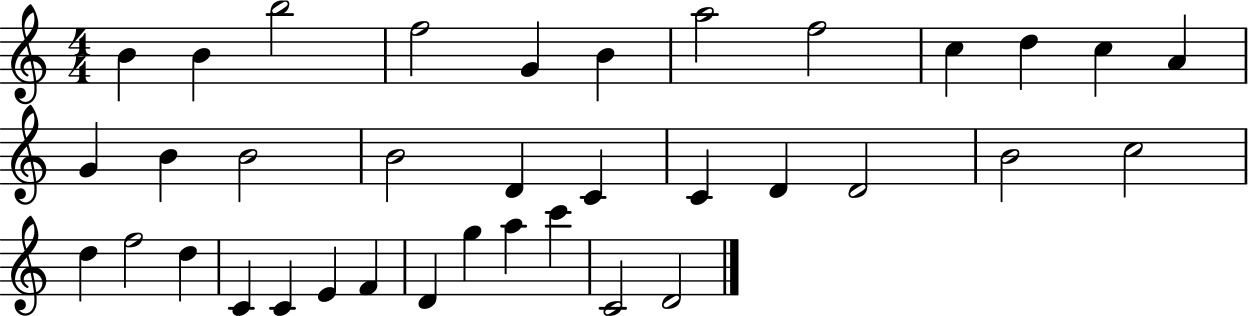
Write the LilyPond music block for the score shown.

{
  \clef treble
  \numericTimeSignature
  \time 4/4
  \key c \major
  b'4 b'4 b''2 | f''2 g'4 b'4 | a''2 f''2 | c''4 d''4 c''4 a'4 | \break g'4 b'4 b'2 | b'2 d'4 c'4 | c'4 d'4 d'2 | b'2 c''2 | \break d''4 f''2 d''4 | c'4 c'4 e'4 f'4 | d'4 g''4 a''4 c'''4 | c'2 d'2 | \break \bar "|."
}